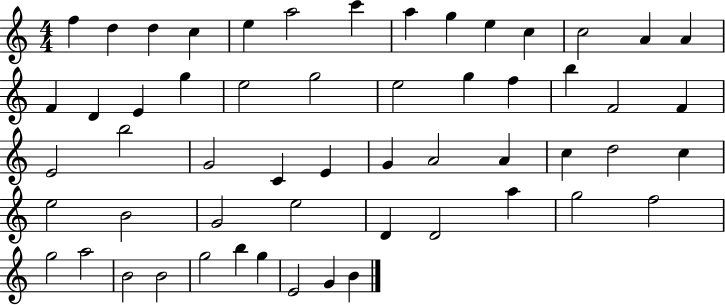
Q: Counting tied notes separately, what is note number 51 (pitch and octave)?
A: G5